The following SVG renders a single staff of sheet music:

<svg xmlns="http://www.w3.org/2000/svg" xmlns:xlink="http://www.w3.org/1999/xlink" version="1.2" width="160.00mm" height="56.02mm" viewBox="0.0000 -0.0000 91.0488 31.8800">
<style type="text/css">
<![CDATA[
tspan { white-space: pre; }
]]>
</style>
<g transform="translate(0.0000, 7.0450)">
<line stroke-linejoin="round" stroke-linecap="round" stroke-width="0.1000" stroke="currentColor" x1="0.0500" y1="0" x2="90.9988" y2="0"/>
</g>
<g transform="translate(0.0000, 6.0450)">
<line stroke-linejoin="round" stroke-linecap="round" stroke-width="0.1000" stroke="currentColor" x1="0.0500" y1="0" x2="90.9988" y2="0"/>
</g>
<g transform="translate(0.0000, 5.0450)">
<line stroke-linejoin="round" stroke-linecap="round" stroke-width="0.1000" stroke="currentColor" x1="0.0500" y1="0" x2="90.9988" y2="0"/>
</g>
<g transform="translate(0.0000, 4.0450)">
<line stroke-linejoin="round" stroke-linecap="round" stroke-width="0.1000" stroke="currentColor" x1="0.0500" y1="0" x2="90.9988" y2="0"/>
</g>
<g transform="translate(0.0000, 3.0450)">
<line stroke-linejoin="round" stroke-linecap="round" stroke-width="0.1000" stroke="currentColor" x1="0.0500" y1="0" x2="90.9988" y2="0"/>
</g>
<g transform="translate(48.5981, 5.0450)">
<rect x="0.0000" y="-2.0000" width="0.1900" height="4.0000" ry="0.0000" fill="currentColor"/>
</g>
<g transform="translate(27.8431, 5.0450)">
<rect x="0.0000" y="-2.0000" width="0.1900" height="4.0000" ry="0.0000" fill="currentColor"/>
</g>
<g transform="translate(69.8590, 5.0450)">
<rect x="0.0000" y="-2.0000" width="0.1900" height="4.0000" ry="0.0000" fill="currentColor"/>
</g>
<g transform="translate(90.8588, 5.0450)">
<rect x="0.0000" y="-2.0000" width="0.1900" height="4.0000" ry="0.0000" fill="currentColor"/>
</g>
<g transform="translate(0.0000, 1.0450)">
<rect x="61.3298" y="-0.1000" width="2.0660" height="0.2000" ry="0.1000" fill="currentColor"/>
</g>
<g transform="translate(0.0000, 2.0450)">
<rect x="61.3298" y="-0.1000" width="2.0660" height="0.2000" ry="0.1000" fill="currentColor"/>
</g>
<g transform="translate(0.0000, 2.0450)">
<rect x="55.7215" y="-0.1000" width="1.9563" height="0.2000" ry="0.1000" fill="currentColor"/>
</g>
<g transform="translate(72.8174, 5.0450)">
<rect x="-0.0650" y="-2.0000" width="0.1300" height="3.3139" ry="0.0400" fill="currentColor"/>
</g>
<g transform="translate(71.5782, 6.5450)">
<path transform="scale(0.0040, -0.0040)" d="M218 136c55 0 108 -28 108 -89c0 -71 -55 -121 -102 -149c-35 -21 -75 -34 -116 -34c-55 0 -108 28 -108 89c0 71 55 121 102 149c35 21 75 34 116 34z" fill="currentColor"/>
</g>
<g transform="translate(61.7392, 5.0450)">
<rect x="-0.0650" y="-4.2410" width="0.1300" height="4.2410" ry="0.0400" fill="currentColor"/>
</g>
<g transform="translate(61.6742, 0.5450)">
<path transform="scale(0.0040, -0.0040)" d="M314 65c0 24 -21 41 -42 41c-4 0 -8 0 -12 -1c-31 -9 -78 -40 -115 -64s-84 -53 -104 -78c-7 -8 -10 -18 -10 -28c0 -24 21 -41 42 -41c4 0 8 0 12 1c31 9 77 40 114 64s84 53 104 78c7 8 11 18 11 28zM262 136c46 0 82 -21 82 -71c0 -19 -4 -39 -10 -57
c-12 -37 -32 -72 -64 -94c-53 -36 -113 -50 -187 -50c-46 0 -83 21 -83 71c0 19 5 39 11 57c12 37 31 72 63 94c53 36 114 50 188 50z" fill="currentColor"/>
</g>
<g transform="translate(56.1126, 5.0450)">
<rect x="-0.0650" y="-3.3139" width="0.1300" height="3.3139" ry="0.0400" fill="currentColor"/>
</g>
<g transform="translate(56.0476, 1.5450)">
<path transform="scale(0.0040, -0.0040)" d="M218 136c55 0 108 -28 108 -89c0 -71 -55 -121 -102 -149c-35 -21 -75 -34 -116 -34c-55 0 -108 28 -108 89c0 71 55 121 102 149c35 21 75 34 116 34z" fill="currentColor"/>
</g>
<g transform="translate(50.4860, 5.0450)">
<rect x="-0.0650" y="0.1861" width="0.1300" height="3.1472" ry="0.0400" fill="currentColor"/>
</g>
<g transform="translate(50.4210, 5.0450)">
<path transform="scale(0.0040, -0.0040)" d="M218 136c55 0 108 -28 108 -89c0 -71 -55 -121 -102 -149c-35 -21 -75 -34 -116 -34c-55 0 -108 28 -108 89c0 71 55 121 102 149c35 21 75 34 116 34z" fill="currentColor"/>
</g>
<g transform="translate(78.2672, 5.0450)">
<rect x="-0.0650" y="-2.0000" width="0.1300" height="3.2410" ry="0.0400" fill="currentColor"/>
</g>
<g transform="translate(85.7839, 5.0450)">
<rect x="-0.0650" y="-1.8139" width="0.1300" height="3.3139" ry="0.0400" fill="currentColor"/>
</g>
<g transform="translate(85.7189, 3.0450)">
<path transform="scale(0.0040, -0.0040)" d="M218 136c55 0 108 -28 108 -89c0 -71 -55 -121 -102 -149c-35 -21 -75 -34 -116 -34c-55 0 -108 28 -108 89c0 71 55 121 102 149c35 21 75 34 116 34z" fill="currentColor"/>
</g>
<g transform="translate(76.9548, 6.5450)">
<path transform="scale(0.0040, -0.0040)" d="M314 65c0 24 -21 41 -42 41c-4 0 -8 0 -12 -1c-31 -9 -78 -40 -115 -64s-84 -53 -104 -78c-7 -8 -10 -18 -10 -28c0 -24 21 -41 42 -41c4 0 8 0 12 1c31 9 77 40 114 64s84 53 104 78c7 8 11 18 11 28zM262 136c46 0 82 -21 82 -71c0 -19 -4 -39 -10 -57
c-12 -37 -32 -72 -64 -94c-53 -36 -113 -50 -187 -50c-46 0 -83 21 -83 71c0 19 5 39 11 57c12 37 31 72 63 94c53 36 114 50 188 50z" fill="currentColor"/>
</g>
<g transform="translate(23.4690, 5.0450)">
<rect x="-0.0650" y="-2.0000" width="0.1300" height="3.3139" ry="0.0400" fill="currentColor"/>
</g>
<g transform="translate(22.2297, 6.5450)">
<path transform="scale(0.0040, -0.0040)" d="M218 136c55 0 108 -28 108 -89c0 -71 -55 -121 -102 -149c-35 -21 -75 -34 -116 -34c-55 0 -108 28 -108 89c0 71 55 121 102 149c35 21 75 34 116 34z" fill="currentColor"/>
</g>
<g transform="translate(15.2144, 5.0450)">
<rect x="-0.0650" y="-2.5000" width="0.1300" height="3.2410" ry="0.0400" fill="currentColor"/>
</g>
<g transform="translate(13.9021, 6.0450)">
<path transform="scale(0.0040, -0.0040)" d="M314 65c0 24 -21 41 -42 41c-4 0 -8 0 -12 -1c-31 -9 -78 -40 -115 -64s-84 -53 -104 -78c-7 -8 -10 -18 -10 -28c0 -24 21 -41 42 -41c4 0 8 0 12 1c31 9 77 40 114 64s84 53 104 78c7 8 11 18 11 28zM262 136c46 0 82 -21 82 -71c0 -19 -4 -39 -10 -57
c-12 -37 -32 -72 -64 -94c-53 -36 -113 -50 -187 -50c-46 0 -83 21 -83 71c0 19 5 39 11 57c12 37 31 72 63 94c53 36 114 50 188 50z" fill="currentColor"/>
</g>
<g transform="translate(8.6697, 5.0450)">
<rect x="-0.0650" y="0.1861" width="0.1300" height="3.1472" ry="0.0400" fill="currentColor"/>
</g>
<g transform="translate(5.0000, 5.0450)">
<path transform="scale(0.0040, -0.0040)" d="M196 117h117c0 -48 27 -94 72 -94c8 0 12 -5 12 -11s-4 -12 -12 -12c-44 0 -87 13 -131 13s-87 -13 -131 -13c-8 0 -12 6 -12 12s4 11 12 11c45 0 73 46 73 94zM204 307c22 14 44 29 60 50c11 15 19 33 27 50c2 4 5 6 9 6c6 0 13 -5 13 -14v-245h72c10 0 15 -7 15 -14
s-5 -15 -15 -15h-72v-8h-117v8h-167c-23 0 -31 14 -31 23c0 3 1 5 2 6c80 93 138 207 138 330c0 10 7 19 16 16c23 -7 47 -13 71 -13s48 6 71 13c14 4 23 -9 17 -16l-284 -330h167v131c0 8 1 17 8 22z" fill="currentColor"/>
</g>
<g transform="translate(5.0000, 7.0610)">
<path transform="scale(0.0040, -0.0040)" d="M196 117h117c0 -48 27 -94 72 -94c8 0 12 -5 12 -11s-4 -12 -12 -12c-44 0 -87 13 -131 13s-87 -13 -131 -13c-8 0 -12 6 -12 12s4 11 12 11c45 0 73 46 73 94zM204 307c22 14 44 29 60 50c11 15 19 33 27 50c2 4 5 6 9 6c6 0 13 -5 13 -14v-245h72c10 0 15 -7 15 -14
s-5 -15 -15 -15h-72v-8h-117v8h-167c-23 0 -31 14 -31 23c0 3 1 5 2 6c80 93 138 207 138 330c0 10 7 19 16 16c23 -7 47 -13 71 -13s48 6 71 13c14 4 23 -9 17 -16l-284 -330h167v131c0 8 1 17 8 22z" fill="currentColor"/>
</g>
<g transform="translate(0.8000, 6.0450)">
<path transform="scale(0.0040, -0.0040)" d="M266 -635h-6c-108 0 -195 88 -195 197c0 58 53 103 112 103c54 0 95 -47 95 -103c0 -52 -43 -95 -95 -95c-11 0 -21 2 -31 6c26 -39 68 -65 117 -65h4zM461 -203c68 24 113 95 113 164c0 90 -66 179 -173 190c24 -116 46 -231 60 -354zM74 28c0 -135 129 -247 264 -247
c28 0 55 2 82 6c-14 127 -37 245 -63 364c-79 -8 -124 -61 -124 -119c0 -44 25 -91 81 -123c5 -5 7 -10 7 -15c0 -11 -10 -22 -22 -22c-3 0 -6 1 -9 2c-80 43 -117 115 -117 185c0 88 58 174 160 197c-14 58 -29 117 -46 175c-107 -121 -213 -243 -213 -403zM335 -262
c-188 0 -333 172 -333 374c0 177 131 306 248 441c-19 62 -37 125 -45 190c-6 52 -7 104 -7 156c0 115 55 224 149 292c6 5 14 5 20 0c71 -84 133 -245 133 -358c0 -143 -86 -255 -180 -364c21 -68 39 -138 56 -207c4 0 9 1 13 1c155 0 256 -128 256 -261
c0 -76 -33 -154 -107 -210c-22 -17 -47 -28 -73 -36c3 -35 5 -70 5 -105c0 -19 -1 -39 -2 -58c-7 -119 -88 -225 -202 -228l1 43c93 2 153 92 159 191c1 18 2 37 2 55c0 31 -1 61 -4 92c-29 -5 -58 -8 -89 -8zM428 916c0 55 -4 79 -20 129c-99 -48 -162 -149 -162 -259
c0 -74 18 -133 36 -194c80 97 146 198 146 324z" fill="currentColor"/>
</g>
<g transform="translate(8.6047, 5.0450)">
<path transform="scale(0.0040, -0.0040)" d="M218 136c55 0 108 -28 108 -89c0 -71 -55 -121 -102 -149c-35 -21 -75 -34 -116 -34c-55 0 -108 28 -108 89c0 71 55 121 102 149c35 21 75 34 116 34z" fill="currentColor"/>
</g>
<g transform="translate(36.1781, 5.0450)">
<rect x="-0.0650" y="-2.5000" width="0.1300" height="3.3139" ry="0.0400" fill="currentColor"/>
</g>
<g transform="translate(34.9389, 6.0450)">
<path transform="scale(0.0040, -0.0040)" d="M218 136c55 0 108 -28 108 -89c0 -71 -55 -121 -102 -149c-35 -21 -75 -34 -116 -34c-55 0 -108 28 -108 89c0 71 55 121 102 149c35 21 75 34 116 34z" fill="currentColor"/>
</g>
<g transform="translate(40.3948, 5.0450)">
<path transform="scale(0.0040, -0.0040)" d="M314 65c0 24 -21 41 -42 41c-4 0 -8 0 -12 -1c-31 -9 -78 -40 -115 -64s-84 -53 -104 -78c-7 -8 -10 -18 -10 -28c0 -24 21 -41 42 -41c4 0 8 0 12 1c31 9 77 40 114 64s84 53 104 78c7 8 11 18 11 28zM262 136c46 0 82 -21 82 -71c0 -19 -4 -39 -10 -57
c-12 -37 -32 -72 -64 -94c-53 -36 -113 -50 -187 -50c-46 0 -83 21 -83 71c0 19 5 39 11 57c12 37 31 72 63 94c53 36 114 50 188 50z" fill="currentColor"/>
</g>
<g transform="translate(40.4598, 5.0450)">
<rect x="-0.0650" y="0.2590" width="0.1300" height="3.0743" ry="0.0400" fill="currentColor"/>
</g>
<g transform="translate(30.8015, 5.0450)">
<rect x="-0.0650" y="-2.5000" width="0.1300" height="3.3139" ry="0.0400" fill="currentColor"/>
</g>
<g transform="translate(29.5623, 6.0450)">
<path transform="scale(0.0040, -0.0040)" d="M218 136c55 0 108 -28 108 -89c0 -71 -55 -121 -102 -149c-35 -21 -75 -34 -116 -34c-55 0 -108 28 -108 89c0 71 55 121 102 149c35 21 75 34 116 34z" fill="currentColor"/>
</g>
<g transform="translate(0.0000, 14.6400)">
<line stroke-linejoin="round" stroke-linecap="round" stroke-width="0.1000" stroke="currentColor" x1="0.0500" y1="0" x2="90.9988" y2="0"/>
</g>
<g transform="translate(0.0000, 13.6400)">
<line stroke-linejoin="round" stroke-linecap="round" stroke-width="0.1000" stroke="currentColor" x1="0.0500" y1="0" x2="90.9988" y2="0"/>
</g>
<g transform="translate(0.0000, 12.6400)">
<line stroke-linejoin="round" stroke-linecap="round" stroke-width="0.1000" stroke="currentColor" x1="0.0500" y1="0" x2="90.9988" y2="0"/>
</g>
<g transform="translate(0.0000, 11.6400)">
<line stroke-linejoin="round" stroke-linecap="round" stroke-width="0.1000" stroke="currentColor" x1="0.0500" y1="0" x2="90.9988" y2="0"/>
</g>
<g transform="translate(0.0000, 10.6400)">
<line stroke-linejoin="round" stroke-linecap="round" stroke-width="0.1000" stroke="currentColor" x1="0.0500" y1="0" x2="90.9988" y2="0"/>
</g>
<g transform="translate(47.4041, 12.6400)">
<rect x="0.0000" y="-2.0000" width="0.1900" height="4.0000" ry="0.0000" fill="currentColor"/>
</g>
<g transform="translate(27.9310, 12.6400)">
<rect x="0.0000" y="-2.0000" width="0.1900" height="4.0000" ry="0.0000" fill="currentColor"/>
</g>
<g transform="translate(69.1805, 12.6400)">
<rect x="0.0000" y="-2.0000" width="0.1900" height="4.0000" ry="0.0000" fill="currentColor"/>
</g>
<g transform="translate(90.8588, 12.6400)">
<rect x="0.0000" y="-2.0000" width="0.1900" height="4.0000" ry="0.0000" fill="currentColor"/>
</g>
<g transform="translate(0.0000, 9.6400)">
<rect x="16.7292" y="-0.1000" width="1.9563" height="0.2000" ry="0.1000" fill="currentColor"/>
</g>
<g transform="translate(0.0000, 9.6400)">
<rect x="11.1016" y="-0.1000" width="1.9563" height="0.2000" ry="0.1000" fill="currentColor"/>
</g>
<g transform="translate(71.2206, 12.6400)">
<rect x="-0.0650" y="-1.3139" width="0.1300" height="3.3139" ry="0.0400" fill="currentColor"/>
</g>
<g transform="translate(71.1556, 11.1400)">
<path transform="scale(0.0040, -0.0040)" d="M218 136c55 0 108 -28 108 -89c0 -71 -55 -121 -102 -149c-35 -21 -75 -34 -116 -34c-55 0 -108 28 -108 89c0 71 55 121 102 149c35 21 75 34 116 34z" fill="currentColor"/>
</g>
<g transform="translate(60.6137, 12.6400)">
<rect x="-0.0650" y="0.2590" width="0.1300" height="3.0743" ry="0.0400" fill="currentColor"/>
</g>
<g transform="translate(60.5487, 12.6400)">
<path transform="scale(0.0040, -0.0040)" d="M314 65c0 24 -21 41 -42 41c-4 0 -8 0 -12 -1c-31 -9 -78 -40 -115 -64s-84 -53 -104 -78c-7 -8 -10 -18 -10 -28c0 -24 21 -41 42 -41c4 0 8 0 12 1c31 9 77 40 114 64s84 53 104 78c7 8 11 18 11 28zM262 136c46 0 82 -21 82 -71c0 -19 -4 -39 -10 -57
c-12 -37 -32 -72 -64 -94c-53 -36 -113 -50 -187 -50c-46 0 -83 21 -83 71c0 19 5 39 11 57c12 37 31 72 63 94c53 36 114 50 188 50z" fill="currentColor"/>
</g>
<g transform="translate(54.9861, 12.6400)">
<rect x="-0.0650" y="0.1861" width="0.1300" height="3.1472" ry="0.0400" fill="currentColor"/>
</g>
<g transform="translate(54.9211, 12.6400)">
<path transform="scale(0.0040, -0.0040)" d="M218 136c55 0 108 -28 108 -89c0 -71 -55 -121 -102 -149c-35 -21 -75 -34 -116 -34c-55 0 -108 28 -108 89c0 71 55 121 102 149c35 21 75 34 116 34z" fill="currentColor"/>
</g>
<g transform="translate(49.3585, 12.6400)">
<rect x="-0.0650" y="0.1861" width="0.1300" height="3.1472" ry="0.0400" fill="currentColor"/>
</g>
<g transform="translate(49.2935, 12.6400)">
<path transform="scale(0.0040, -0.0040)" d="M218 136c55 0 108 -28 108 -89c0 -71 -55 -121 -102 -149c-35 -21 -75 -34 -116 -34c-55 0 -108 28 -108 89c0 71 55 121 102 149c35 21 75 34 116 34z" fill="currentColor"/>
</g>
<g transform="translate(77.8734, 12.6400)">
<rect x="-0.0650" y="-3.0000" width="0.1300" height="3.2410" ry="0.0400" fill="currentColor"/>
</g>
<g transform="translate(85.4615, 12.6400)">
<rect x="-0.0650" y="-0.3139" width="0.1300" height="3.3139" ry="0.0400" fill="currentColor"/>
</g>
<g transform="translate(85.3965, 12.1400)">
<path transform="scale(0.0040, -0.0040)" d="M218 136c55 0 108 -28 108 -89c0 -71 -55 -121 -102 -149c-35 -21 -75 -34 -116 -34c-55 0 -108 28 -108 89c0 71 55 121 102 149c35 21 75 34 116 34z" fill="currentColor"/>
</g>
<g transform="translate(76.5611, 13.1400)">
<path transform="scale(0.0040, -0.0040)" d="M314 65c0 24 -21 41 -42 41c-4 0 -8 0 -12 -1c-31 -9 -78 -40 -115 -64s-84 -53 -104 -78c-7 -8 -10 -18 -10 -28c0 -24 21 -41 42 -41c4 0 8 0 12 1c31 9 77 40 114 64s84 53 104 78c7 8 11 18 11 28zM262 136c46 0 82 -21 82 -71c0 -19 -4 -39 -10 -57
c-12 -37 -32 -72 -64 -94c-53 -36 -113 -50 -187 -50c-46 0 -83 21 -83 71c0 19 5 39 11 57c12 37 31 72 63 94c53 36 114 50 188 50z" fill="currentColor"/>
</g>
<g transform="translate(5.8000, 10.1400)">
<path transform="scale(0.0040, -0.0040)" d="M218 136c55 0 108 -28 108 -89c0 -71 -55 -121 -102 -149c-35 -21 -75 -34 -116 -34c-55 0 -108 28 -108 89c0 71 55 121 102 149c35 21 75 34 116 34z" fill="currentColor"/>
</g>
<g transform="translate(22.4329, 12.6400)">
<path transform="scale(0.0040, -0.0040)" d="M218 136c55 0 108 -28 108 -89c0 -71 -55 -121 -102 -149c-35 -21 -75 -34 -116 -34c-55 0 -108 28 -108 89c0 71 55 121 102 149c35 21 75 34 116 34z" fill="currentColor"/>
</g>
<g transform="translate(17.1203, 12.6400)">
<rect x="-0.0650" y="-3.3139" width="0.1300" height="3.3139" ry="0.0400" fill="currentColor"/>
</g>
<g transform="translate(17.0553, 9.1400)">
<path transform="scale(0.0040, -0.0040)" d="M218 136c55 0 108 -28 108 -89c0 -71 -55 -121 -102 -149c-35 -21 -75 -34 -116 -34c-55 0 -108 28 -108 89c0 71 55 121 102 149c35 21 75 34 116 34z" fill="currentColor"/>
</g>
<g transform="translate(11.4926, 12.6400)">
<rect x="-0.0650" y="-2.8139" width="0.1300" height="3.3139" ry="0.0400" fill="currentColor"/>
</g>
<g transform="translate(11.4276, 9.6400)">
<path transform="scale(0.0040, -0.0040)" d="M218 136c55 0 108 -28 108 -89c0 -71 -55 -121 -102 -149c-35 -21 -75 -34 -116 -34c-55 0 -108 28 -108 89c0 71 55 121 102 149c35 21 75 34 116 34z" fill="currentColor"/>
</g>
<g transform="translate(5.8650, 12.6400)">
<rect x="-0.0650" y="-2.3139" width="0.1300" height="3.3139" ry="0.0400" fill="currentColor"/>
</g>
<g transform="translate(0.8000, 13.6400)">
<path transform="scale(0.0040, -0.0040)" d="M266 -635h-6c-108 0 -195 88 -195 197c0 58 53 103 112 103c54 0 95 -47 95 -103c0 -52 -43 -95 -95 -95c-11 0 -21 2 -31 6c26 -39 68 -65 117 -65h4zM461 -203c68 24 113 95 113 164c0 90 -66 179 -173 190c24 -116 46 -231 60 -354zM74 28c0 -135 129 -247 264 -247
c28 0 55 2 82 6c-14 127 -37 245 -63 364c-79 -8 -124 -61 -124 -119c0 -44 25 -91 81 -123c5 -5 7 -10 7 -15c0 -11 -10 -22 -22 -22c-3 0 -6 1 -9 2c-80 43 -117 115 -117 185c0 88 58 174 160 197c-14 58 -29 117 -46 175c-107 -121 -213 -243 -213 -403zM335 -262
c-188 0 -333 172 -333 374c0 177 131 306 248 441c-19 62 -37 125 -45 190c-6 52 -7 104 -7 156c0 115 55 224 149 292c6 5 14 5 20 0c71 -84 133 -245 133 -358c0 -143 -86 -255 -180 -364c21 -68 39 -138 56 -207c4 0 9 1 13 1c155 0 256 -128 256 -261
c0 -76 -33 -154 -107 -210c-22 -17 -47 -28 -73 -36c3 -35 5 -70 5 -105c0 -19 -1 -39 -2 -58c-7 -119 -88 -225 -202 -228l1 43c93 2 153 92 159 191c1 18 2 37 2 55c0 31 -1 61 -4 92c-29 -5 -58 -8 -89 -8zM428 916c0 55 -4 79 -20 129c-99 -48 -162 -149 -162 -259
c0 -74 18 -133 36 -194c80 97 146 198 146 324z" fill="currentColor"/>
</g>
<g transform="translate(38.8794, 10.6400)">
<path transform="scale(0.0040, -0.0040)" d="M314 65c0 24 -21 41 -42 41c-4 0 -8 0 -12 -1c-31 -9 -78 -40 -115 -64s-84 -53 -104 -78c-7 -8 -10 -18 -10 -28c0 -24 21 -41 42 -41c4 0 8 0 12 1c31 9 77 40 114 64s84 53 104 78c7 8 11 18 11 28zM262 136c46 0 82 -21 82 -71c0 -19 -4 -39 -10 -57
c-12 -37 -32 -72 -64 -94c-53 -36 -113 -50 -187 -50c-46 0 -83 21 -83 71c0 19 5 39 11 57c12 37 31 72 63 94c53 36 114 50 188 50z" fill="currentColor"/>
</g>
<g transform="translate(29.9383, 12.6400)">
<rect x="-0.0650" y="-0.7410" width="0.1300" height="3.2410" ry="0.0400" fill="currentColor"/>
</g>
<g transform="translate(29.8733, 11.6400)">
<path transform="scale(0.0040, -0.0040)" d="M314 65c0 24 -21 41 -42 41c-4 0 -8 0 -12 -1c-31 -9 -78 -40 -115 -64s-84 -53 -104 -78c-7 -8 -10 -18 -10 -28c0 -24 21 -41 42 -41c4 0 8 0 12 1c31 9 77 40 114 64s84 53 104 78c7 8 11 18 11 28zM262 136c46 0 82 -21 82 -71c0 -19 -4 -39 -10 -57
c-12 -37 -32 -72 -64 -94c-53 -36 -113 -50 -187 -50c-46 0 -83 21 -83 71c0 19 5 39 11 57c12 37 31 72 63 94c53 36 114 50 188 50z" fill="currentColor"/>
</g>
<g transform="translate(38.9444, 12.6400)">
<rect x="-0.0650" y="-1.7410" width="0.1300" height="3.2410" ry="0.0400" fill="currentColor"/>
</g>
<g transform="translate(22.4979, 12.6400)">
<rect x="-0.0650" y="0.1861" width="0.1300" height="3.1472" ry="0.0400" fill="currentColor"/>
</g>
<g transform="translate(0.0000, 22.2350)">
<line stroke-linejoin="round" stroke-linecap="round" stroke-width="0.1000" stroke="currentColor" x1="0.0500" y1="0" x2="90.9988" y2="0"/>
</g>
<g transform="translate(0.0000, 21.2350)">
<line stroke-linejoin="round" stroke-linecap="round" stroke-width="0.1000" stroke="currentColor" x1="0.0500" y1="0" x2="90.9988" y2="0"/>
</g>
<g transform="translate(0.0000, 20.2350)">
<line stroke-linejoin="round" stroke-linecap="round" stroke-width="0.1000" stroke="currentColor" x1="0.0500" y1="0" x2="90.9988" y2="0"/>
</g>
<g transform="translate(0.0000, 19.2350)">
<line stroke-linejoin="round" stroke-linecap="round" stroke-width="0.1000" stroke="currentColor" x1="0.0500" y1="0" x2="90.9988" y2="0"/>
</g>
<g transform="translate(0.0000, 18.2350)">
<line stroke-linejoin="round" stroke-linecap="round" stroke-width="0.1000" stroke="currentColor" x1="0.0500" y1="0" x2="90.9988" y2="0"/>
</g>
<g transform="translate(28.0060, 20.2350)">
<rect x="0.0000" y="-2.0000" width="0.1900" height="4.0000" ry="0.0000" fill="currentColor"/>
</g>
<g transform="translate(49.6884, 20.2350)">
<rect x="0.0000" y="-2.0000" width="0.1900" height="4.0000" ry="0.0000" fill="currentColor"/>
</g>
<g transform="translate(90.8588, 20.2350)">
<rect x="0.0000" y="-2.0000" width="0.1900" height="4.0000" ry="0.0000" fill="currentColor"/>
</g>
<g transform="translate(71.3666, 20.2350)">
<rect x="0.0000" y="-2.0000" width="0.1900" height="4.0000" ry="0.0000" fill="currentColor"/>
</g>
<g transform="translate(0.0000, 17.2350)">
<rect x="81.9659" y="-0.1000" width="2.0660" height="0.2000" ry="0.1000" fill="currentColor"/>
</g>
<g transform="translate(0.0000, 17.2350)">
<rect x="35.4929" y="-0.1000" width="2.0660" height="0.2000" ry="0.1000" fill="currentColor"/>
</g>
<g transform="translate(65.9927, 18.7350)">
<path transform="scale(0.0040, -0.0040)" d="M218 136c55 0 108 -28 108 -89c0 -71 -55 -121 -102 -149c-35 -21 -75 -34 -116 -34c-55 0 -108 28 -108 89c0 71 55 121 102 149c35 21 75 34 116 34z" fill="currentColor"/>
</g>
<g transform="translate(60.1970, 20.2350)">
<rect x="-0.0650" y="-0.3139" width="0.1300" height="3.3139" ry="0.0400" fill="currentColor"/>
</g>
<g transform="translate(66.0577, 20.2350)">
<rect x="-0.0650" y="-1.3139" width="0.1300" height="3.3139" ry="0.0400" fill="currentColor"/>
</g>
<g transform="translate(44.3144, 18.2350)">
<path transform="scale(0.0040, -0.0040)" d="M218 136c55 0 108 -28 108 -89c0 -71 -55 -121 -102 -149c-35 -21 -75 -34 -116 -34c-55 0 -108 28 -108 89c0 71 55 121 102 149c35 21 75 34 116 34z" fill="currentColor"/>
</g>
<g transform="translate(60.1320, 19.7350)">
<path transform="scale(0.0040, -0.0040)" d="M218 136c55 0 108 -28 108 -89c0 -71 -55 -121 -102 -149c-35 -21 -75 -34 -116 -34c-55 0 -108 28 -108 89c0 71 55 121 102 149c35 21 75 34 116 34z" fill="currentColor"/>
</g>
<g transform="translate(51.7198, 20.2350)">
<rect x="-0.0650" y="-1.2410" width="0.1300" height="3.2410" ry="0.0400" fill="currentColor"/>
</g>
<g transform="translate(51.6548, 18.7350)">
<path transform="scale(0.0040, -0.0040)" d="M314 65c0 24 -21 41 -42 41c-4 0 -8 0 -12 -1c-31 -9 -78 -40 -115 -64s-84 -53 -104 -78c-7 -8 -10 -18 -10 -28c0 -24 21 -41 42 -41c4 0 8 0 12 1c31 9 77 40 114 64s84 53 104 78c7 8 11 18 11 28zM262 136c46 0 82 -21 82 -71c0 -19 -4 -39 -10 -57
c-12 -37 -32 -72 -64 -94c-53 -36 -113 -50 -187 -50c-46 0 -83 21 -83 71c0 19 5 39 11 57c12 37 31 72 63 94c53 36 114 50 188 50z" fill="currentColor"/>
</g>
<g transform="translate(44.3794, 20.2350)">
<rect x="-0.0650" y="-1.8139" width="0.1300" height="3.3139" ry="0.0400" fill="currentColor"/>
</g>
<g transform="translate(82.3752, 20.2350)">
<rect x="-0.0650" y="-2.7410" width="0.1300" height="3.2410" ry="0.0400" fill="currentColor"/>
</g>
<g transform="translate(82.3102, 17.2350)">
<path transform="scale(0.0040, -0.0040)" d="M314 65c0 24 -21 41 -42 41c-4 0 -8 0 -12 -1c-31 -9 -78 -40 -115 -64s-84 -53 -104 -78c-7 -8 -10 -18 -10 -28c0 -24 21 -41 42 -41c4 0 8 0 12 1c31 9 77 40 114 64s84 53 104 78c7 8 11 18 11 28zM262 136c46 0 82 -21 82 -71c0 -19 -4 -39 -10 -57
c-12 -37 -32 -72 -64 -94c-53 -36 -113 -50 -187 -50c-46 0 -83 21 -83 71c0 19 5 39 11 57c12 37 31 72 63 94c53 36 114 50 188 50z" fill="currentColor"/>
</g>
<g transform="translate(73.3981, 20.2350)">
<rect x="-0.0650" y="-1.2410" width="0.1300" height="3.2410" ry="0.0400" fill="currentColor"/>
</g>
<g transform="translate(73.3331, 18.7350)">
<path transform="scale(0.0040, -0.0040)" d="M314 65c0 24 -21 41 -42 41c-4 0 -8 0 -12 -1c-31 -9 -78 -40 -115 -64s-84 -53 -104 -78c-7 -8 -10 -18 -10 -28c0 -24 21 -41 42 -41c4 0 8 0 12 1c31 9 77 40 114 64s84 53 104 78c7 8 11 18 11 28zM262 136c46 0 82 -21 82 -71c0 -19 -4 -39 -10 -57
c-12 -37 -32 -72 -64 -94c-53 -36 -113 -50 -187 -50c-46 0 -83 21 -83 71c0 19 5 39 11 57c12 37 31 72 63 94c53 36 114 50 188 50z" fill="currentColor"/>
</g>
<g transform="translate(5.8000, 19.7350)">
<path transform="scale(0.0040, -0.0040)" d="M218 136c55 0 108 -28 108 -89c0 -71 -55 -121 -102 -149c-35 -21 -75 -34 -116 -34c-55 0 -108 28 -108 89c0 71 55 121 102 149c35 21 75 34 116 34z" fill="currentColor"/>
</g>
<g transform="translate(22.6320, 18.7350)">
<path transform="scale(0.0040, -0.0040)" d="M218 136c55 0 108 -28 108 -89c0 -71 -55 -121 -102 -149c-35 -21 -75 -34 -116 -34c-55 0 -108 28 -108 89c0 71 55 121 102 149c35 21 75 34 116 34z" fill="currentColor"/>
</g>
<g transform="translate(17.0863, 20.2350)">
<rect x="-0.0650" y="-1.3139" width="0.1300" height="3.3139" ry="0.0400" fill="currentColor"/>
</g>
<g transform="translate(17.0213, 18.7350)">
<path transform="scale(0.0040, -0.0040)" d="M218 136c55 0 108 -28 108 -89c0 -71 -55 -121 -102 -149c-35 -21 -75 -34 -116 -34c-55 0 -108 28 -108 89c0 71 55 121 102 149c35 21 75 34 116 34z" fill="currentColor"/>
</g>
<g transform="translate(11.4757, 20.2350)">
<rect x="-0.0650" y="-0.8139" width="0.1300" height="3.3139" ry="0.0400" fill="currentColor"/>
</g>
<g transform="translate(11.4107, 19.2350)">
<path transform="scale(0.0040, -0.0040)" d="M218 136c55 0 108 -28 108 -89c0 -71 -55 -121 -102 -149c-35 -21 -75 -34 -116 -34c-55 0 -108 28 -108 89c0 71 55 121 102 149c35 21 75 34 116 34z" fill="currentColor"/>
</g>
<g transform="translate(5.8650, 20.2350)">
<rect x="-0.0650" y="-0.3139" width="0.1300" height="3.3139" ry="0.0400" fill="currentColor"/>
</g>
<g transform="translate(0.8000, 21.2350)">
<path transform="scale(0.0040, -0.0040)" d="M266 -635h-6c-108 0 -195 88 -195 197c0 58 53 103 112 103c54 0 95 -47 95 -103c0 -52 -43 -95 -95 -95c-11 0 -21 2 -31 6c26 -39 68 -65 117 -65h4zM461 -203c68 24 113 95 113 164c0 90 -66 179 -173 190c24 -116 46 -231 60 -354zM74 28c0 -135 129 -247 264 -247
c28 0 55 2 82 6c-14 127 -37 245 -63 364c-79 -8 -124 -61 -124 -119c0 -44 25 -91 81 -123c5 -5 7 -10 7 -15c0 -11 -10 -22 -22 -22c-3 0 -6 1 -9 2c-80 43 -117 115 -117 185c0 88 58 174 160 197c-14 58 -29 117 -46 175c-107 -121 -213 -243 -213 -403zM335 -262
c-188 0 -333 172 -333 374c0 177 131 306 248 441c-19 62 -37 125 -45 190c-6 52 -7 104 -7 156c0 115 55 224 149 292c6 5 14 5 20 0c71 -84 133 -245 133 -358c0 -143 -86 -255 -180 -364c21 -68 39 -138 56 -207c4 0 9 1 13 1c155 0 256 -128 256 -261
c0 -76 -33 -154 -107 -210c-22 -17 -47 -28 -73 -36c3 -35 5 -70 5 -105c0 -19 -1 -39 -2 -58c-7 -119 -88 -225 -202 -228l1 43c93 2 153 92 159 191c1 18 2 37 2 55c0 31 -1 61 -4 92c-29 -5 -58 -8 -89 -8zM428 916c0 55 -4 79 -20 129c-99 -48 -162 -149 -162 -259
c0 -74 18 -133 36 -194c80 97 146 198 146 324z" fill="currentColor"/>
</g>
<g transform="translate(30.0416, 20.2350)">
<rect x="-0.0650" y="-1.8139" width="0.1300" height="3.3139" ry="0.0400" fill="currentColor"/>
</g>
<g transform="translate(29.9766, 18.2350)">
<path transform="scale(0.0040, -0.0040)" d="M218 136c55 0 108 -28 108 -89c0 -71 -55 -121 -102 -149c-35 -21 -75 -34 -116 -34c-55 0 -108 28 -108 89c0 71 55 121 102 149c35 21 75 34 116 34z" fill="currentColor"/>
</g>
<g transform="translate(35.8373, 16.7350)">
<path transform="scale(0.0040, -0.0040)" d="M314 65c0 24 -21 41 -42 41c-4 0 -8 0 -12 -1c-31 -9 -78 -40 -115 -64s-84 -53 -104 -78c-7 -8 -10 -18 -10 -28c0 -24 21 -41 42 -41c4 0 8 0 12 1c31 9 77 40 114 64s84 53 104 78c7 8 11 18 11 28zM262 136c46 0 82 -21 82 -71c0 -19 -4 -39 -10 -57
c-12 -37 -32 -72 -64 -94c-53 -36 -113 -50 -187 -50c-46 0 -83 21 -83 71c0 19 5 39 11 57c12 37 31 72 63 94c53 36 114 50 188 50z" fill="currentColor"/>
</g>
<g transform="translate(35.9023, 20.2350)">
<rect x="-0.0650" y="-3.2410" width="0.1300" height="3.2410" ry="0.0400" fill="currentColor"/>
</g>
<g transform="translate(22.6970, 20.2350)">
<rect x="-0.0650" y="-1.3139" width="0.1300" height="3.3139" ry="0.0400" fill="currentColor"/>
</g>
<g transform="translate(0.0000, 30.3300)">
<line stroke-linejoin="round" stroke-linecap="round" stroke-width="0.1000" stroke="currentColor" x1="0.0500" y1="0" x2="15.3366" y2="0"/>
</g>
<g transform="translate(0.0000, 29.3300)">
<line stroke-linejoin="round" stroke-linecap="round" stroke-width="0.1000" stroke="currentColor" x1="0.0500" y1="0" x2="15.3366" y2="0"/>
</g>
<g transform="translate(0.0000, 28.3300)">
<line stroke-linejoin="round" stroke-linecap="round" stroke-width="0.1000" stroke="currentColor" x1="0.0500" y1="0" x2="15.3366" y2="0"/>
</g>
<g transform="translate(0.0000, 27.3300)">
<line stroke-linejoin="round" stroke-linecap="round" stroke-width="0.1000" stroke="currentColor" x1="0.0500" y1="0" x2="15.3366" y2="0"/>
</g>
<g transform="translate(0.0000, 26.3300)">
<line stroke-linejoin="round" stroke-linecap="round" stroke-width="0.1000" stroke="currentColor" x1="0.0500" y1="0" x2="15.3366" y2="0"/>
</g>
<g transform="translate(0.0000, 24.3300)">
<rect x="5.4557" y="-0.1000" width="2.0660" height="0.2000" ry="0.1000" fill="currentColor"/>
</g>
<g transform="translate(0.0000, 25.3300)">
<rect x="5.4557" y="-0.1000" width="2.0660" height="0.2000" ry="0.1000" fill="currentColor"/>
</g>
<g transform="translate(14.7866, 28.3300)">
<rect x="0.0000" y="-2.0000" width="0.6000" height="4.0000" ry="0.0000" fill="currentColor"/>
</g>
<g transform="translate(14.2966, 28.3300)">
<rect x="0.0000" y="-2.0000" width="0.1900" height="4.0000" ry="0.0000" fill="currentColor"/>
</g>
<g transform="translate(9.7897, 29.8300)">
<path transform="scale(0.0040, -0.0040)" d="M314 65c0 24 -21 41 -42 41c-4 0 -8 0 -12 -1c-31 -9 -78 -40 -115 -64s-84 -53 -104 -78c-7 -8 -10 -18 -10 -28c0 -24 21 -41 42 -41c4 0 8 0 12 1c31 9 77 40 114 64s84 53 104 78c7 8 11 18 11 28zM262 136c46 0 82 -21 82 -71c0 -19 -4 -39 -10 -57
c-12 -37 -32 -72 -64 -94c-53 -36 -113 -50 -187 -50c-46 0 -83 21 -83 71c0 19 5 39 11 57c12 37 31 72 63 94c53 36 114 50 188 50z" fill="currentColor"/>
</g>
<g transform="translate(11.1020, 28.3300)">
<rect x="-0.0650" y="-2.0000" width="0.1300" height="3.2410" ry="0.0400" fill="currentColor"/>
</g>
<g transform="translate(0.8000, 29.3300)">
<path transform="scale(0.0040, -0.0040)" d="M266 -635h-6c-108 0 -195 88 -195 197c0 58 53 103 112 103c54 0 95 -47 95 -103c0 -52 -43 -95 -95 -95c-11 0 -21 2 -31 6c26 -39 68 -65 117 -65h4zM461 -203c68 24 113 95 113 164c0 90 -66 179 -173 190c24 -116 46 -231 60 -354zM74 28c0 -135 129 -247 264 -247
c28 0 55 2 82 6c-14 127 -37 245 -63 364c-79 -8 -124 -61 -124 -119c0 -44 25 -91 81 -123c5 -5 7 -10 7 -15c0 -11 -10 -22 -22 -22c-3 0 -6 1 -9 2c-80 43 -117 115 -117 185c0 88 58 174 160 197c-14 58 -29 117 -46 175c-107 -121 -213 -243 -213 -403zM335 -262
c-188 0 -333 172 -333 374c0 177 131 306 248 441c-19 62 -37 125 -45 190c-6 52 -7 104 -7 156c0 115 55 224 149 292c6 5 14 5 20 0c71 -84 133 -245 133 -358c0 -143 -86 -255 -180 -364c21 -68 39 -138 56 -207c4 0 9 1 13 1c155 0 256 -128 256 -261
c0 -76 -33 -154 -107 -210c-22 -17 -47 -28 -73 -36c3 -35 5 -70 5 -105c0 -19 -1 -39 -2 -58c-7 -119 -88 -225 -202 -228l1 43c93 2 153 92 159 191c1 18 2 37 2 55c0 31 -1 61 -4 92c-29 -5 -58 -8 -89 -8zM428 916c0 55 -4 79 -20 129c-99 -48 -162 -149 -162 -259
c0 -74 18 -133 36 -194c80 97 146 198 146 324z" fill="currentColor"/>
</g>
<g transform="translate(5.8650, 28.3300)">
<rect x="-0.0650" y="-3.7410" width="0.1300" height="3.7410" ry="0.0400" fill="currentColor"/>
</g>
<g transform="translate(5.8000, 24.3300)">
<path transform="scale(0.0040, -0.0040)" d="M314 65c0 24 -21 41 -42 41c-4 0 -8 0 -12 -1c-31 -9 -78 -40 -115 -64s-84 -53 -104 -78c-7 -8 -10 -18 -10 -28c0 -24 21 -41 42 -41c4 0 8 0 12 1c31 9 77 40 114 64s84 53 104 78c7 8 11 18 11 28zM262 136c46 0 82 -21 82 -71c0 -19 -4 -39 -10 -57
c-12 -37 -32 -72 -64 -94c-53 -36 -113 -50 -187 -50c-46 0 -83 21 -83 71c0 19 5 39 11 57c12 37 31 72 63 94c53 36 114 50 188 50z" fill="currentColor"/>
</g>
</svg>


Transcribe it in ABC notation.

X:1
T:
M:4/4
L:1/8
K:C
B2 G4 F2 | G2 G2 B4 | B2 b2 d'4 | F2 F4 f2 |
g2 a2 b2 B2 | d4 f4 | B2 B2 B4 | e2 A4 c2 |
c2 d2 e2 e2 | f2 b4 f2 | e4 c2 e2 | e4 a4 |
c'4 F4 |]